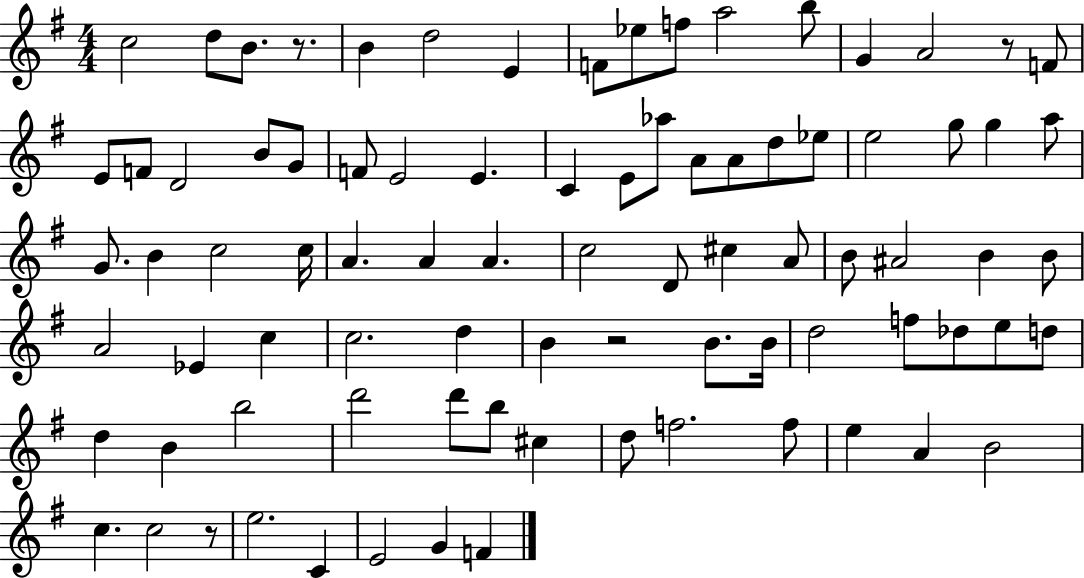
{
  \clef treble
  \numericTimeSignature
  \time 4/4
  \key g \major
  c''2 d''8 b'8. r8. | b'4 d''2 e'4 | f'8 ees''8 f''8 a''2 b''8 | g'4 a'2 r8 f'8 | \break e'8 f'8 d'2 b'8 g'8 | f'8 e'2 e'4. | c'4 e'8 aes''8 a'8 a'8 d''8 ees''8 | e''2 g''8 g''4 a''8 | \break g'8. b'4 c''2 c''16 | a'4. a'4 a'4. | c''2 d'8 cis''4 a'8 | b'8 ais'2 b'4 b'8 | \break a'2 ees'4 c''4 | c''2. d''4 | b'4 r2 b'8. b'16 | d''2 f''8 des''8 e''8 d''8 | \break d''4 b'4 b''2 | d'''2 d'''8 b''8 cis''4 | d''8 f''2. f''8 | e''4 a'4 b'2 | \break c''4. c''2 r8 | e''2. c'4 | e'2 g'4 f'4 | \bar "|."
}